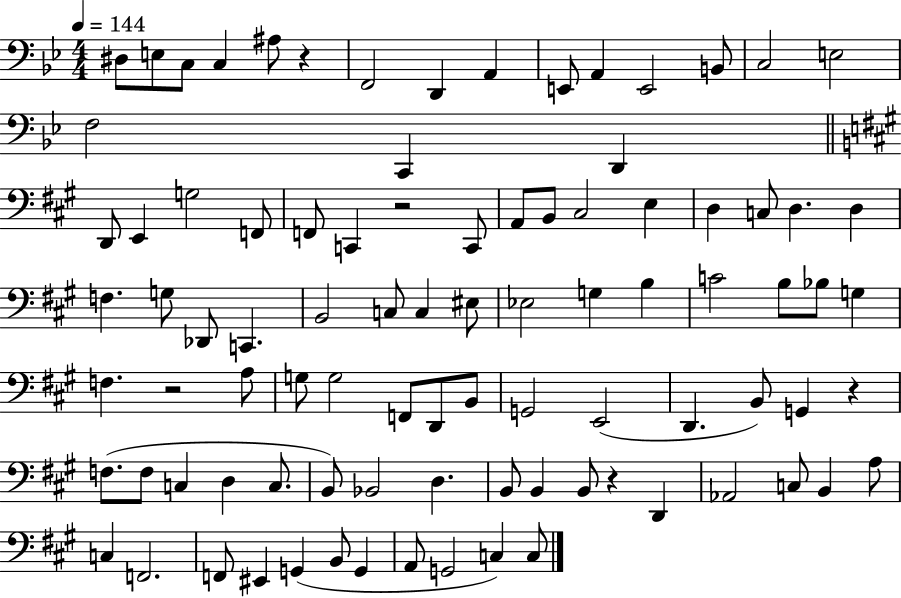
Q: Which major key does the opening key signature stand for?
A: Bb major